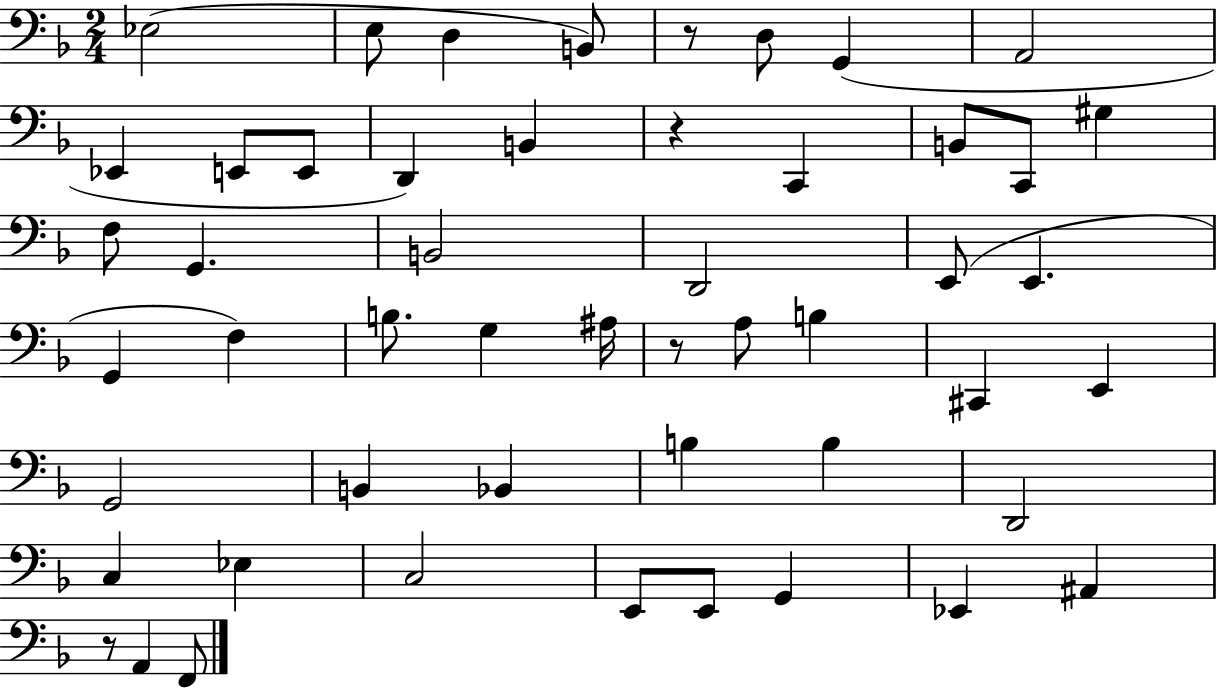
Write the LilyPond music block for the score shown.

{
  \clef bass
  \numericTimeSignature
  \time 2/4
  \key f \major
  ees2( | e8 d4 b,8) | r8 d8 g,4( | a,2 | \break ees,4 e,8 e,8 | d,4) b,4 | r4 c,4 | b,8 c,8 gis4 | \break f8 g,4. | b,2 | d,2 | e,8( e,4. | \break g,4 f4) | b8. g4 ais16 | r8 a8 b4 | cis,4 e,4 | \break g,2 | b,4 bes,4 | b4 b4 | d,2 | \break c4 ees4 | c2 | e,8 e,8 g,4 | ees,4 ais,4 | \break r8 a,4 f,8 | \bar "|."
}